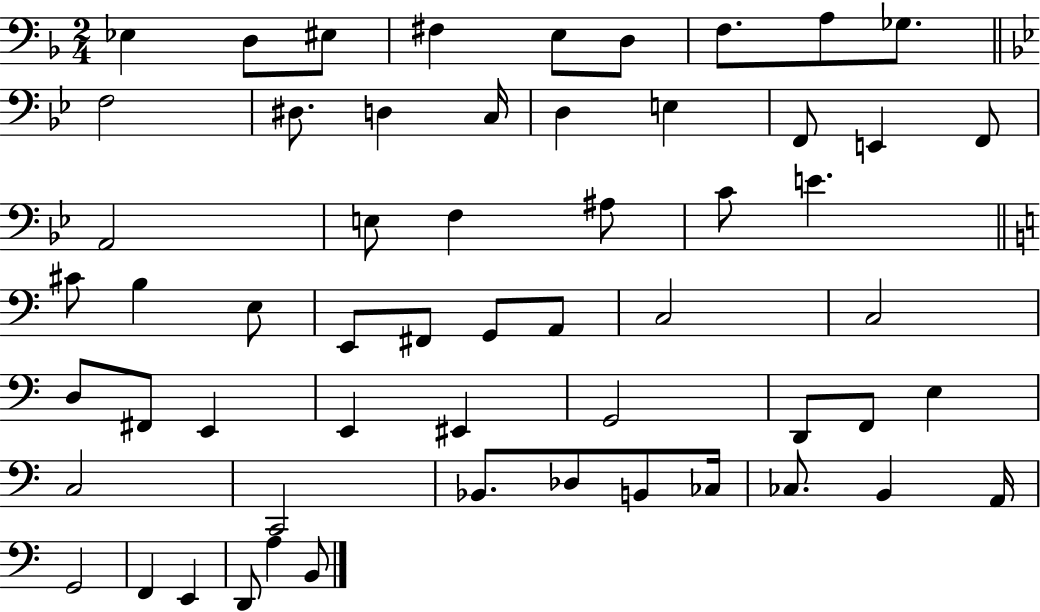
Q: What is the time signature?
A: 2/4